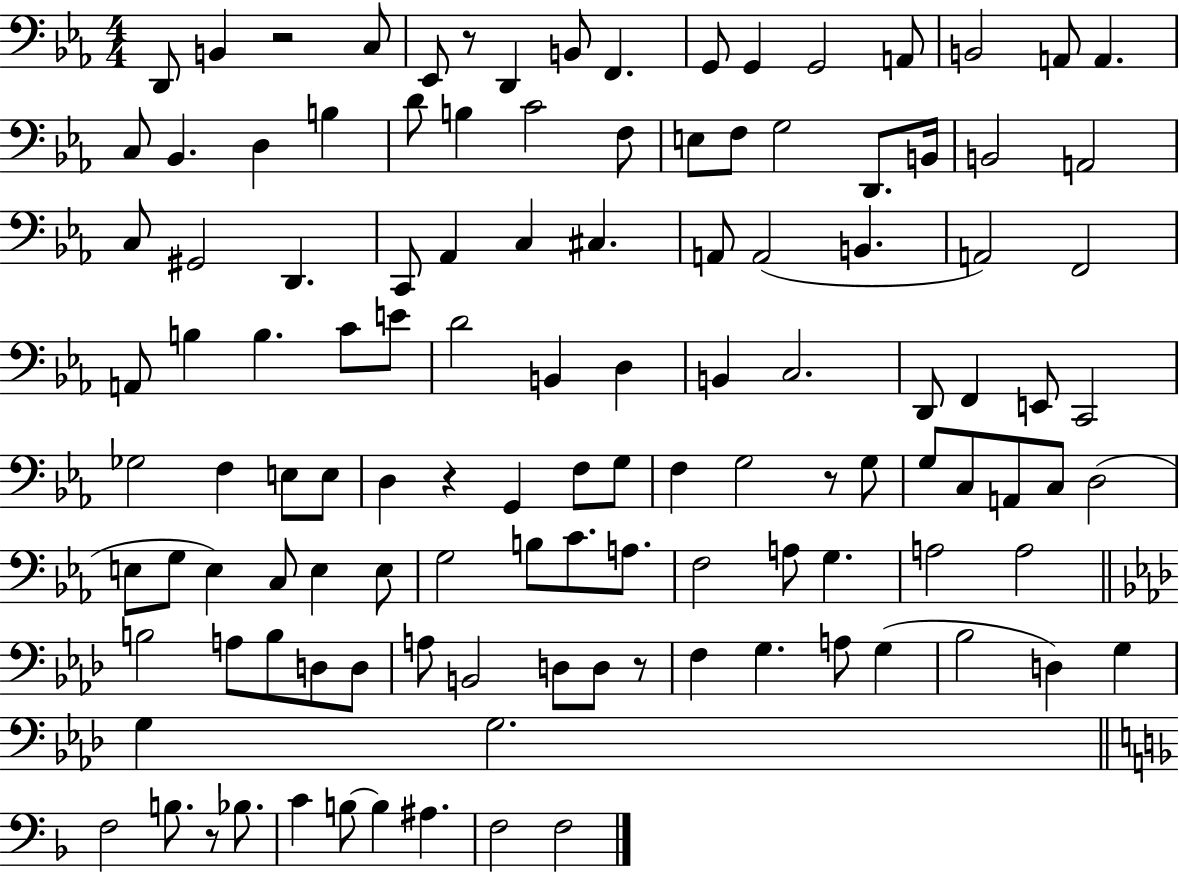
X:1
T:
M:4/4
L:1/8
K:Eb clef=bass
D,, =B,,2 z4 C, | E,, z D,,2 =B,, F,,3 | G,, G,,2 G,,4 =A,, | =B,,4 =A,, =A,,3 |
C, B,,3 D,2 =B,2 | D =B,2 C4 F, | =E, F, G,4 D,,3/2 =B,,/2 | =B,,4 =A,,4 |
C, ^G,,4 D,,3 | C,, A,,2 C,2 ^C,3 | =A,, (=A,,4 =B,,3 | =A,,4) F,,4 |
=A,, =B,2 =B,3 C =E | D4 =B,,2 D,2 | =B,,2 C,6 | D,, F,,2 =E,, C,,4 |
_G,4 F,2 =E, =E, | D,2 z2 G,,2 F, G, | F,2 G,4 z G, | G, C, =A,, C, (D,4 |
=E, G, =E,2) C, =E,2 =E, | G,4 =B, C3/2 =A,3/2 | F,4 =A, G,3 | =A,4 =A,4 ||
K:Fm clef=bass
=B,4 =A, =B, =D, =D, | =A, =B,,4 =D, =D, z | F,2 G,3 =A, (G,2 | B,4 =D,2) G,2 |
G,2 G,6 ||
K:Dm clef=bass
F,4 =B,3/2 z _B,3/2 | C2 =B,- =B,2 ^A,3 | F,4 F,4 |]